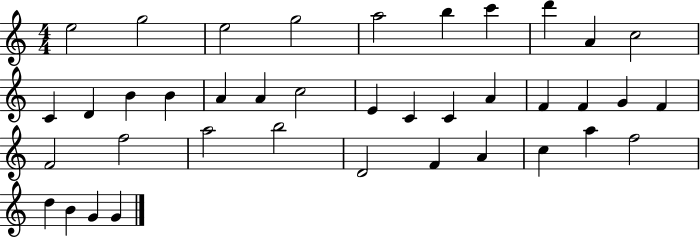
E5/h G5/h E5/h G5/h A5/h B5/q C6/q D6/q A4/q C5/h C4/q D4/q B4/q B4/q A4/q A4/q C5/h E4/q C4/q C4/q A4/q F4/q F4/q G4/q F4/q F4/h F5/h A5/h B5/h D4/h F4/q A4/q C5/q A5/q F5/h D5/q B4/q G4/q G4/q